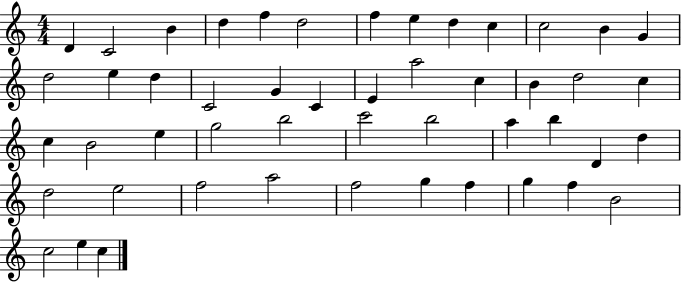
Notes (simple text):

D4/q C4/h B4/q D5/q F5/q D5/h F5/q E5/q D5/q C5/q C5/h B4/q G4/q D5/h E5/q D5/q C4/h G4/q C4/q E4/q A5/h C5/q B4/q D5/h C5/q C5/q B4/h E5/q G5/h B5/h C6/h B5/h A5/q B5/q D4/q D5/q D5/h E5/h F5/h A5/h F5/h G5/q F5/q G5/q F5/q B4/h C5/h E5/q C5/q